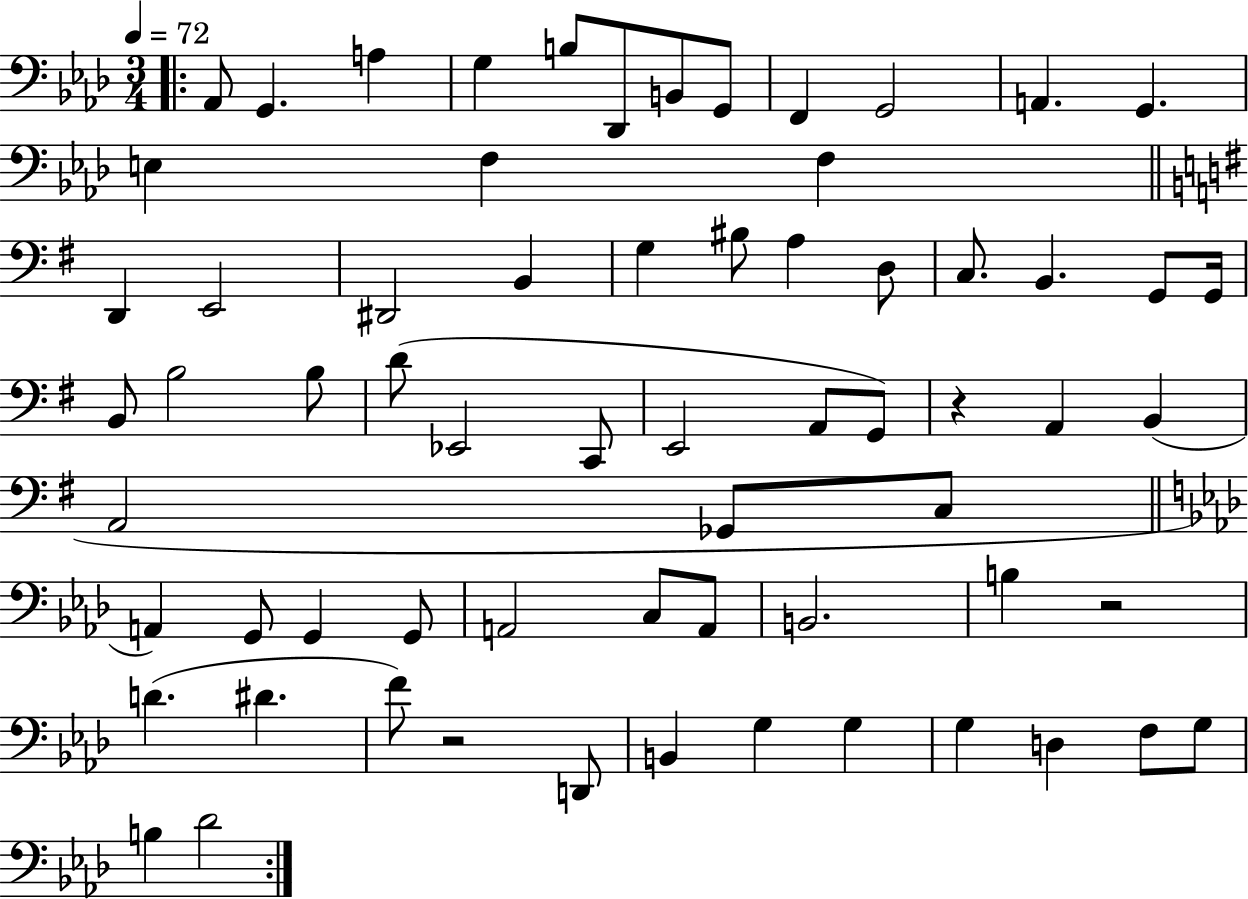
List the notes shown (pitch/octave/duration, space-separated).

Ab2/e G2/q. A3/q G3/q B3/e Db2/e B2/e G2/e F2/q G2/h A2/q. G2/q. E3/q F3/q F3/q D2/q E2/h D#2/h B2/q G3/q B#3/e A3/q D3/e C3/e. B2/q. G2/e G2/s B2/e B3/h B3/e D4/e Eb2/h C2/e E2/h A2/e G2/e R/q A2/q B2/q A2/h Gb2/e C3/e A2/q G2/e G2/q G2/e A2/h C3/e A2/e B2/h. B3/q R/h D4/q. D#4/q. F4/e R/h D2/e B2/q G3/q G3/q G3/q D3/q F3/e G3/e B3/q Db4/h